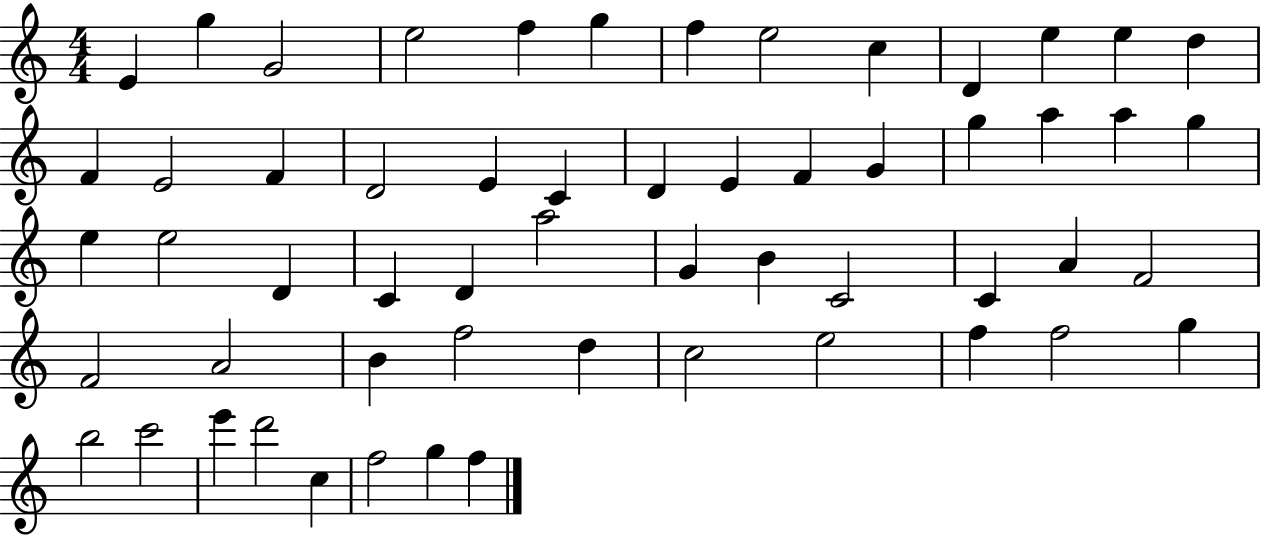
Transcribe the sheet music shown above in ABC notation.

X:1
T:
M:4/4
L:1/8
K:C
E2 g2 G4 | e4 f2 g2 | f2 e4 c2 | D2 e2 e2 d2 |
F2 E4 F2 | D4 E2 C2 | D2 E2 F2 G2 | g2 a2 a2 g2 |
e2 e4 D2 | C2 D2 a4 | G2 B2 C4 | C2 A2 F4 |
F4 A4 | B2 f4 d2 | c4 e4 | f2 f4 g2 |
b4 c'4 | e'2 d'4 c2 | f4 g2 f2 |]